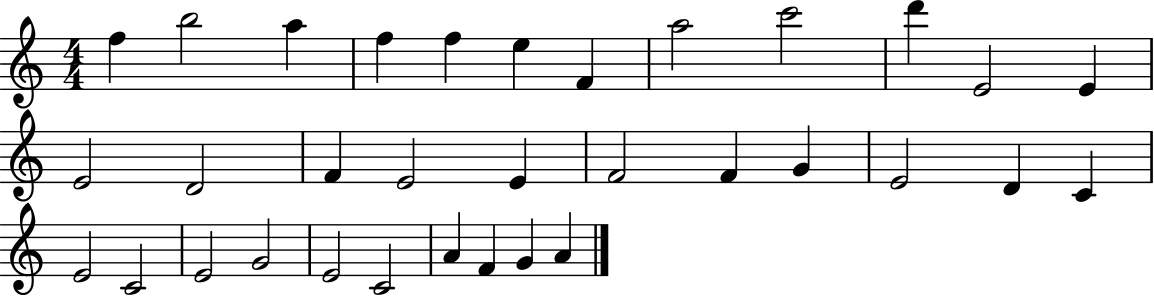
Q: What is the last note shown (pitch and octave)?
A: A4